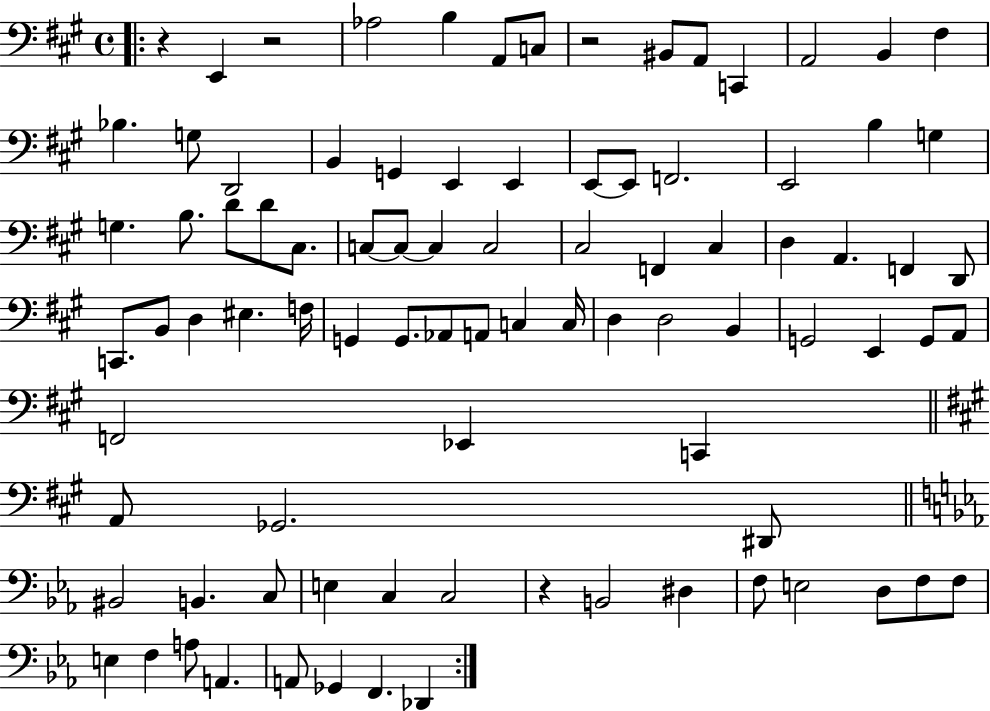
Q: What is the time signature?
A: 4/4